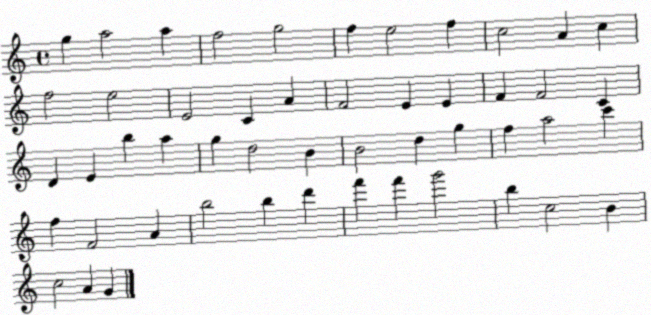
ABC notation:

X:1
T:
M:C
L:1/8
K:C
g2 a4 a2 | f4 g4 | f2 e4 f2 | c4 A2 c2 |
f4 e4 | E4 C2 A2 | F4 E2 E2 | F2 F4 C2 |
D2 E2 b2 a2 | g2 d4 B2 | B4 d2 g2 | f2 a4 c'2 |
f2 F4 A2 | b4 b2 d'2 | f'2 f'2 g'4 | b2 c4 B2 |
c4 A2 G2 |]